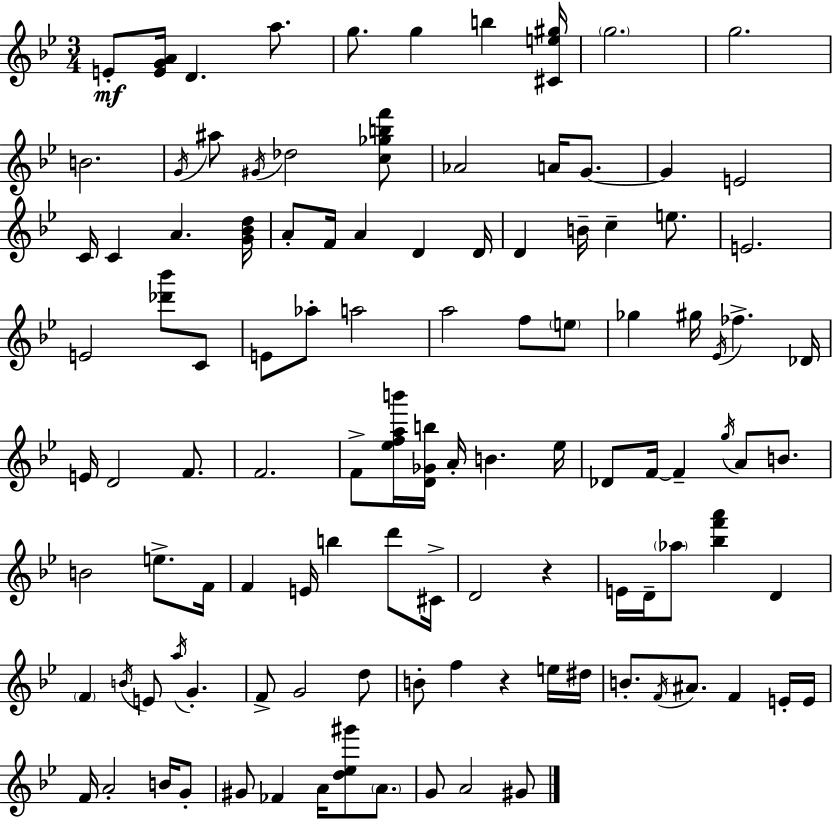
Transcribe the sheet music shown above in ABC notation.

X:1
T:
M:3/4
L:1/8
K:Gm
!mf!.=E [=EGA]/2 D3 a3/2 | g3/2 g2 =b2 [^C=e^g]/2 | g6 | g6 |
=B6 | {/G/2} ^a {/^G/2} _d4 [c_g=bf'] | _A4 =A/2 G3/2- | G2 =E4 |
C/2 C2 A3 [GBd]/2 | .A F/2 A2 D2 D/2 | D2 !tenuto!=B/2 !tenuto!c2 =e3/2 | =E6 |
=E4 [_d'b'] C | =E ._a =a4 | a4 f =e | _g2 ^g/2 {/E/2} !accent!_f3 _D/2 |
=E/2 D4 F3/2 | F6 | !accent!F [efa=b']/2 [D_G=b]/2 .A/2 =B3 e/2 | _D F/2- !tenuto!F2 {/g/2} A =B3/2 |
=B4 !accent!=e3/2 F/2 | F2 =E/2 =b2 d' !accent!^C/2 | D4 z2 | =E/2 !tenuto!D/2 _a [bf'=a']2 D2 |
F2 {/=B/2} =E {/a/2} .G3 | !accent!F G4 d | .=B f2 z2 =e/2 ^d/2 | .=B3/2 {/F/2} ^A3/2 F2 .=E/2 =E/2 |
F/2 .A4 =B/2 .G | ^G _F2 A/2 [de^g'] A3/2 | G A4 ^G |]